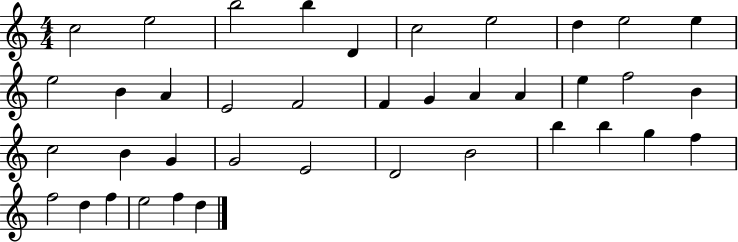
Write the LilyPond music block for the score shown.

{
  \clef treble
  \numericTimeSignature
  \time 4/4
  \key c \major
  c''2 e''2 | b''2 b''4 d'4 | c''2 e''2 | d''4 e''2 e''4 | \break e''2 b'4 a'4 | e'2 f'2 | f'4 g'4 a'4 a'4 | e''4 f''2 b'4 | \break c''2 b'4 g'4 | g'2 e'2 | d'2 b'2 | b''4 b''4 g''4 f''4 | \break f''2 d''4 f''4 | e''2 f''4 d''4 | \bar "|."
}